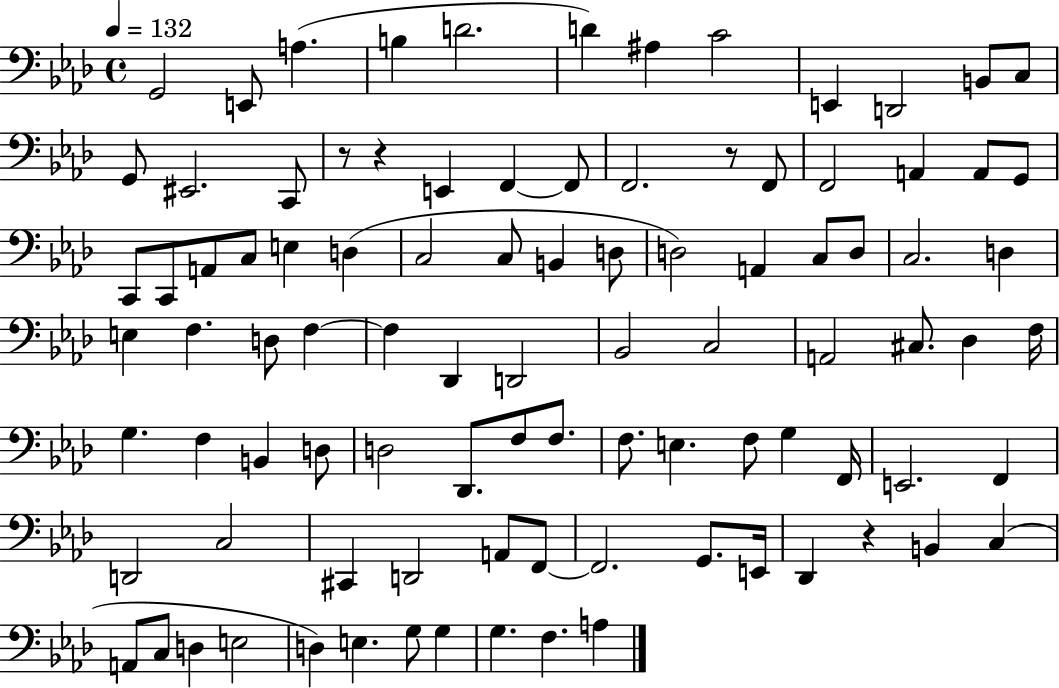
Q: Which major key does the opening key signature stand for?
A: Ab major